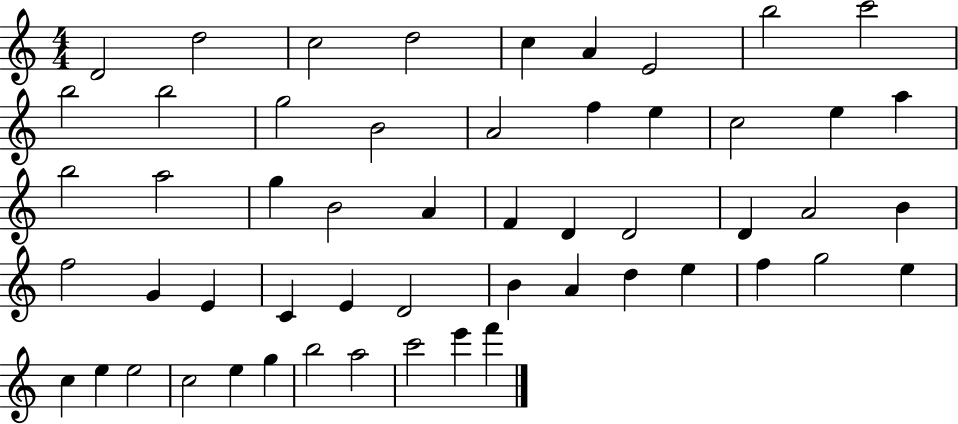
{
  \clef treble
  \numericTimeSignature
  \time 4/4
  \key c \major
  d'2 d''2 | c''2 d''2 | c''4 a'4 e'2 | b''2 c'''2 | \break b''2 b''2 | g''2 b'2 | a'2 f''4 e''4 | c''2 e''4 a''4 | \break b''2 a''2 | g''4 b'2 a'4 | f'4 d'4 d'2 | d'4 a'2 b'4 | \break f''2 g'4 e'4 | c'4 e'4 d'2 | b'4 a'4 d''4 e''4 | f''4 g''2 e''4 | \break c''4 e''4 e''2 | c''2 e''4 g''4 | b''2 a''2 | c'''2 e'''4 f'''4 | \break \bar "|."
}